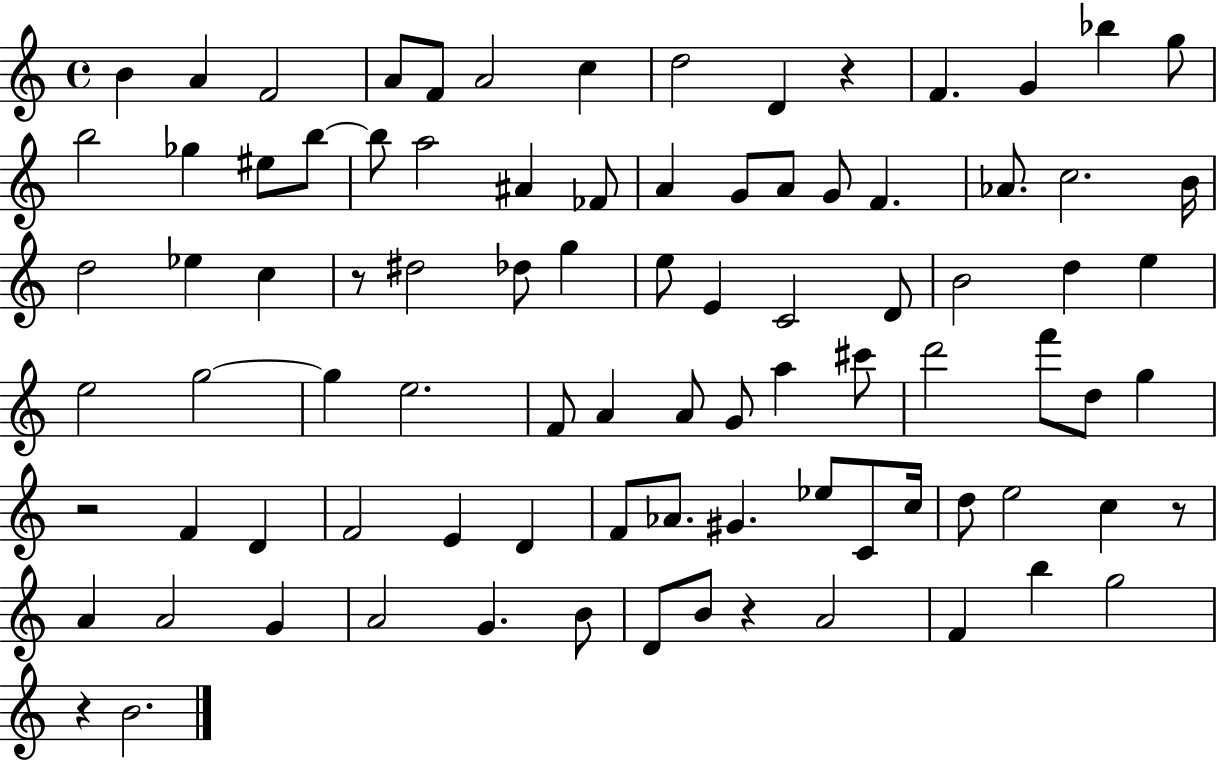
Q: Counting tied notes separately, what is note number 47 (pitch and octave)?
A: F4